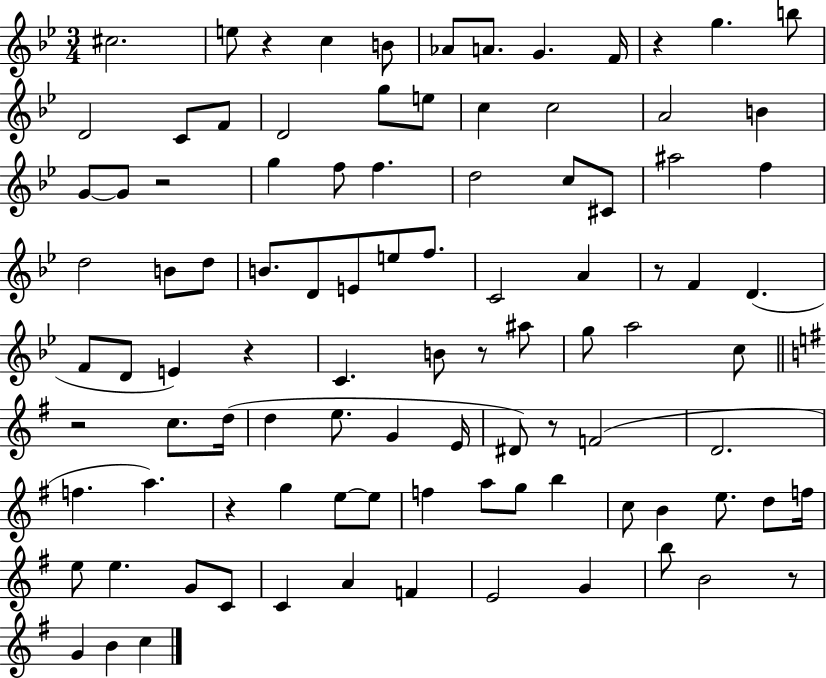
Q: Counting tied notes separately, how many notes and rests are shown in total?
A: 98